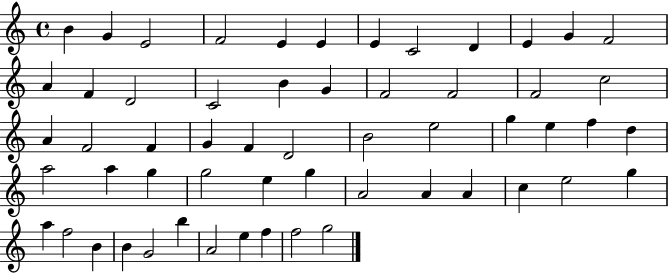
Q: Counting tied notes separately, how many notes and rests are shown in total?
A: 57